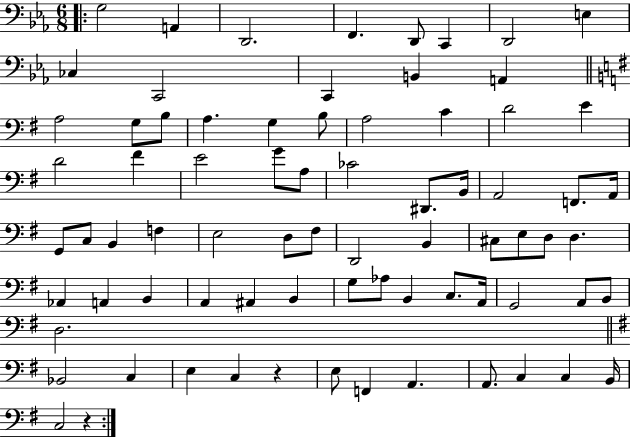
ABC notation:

X:1
T:
M:6/8
L:1/8
K:Eb clef=bass
|: G,4 =A,,2 | D,,6 | F,,3 D,, C,,2 | D,,4 =E,2 |
_C,2 =C,,4 | C,,2 =B,,2 =A,,2 ||
K:G clef=bass
A,4 G, B, | A,3 G,2 B, | A,4 C2 | D4 E2 |
D4 F2 | E4 G A, | _C4 ^D,,3/2 B,,/2 | A,,4 =F,,3/2 A,,/2 |
G,, C, B,,2 =F,2 | E,4 D, F, | D,,4 B,,2 | ^C, E, D, D,3 |
_A,,2 =A,,2 B,,2 | A,,2 ^A,,2 B,,2 | G, _A, B,,2 C,3/2 =A,,/2 | G,,4 A,, B,, |
D,6 ||
K:Em clef=bass
_B,,4 C,2 | E,2 C,2 z2 | E, =F,,2 A,,3 | A,,3/2 C,2 C,2 B,,/2 |
C,4 z2 :|